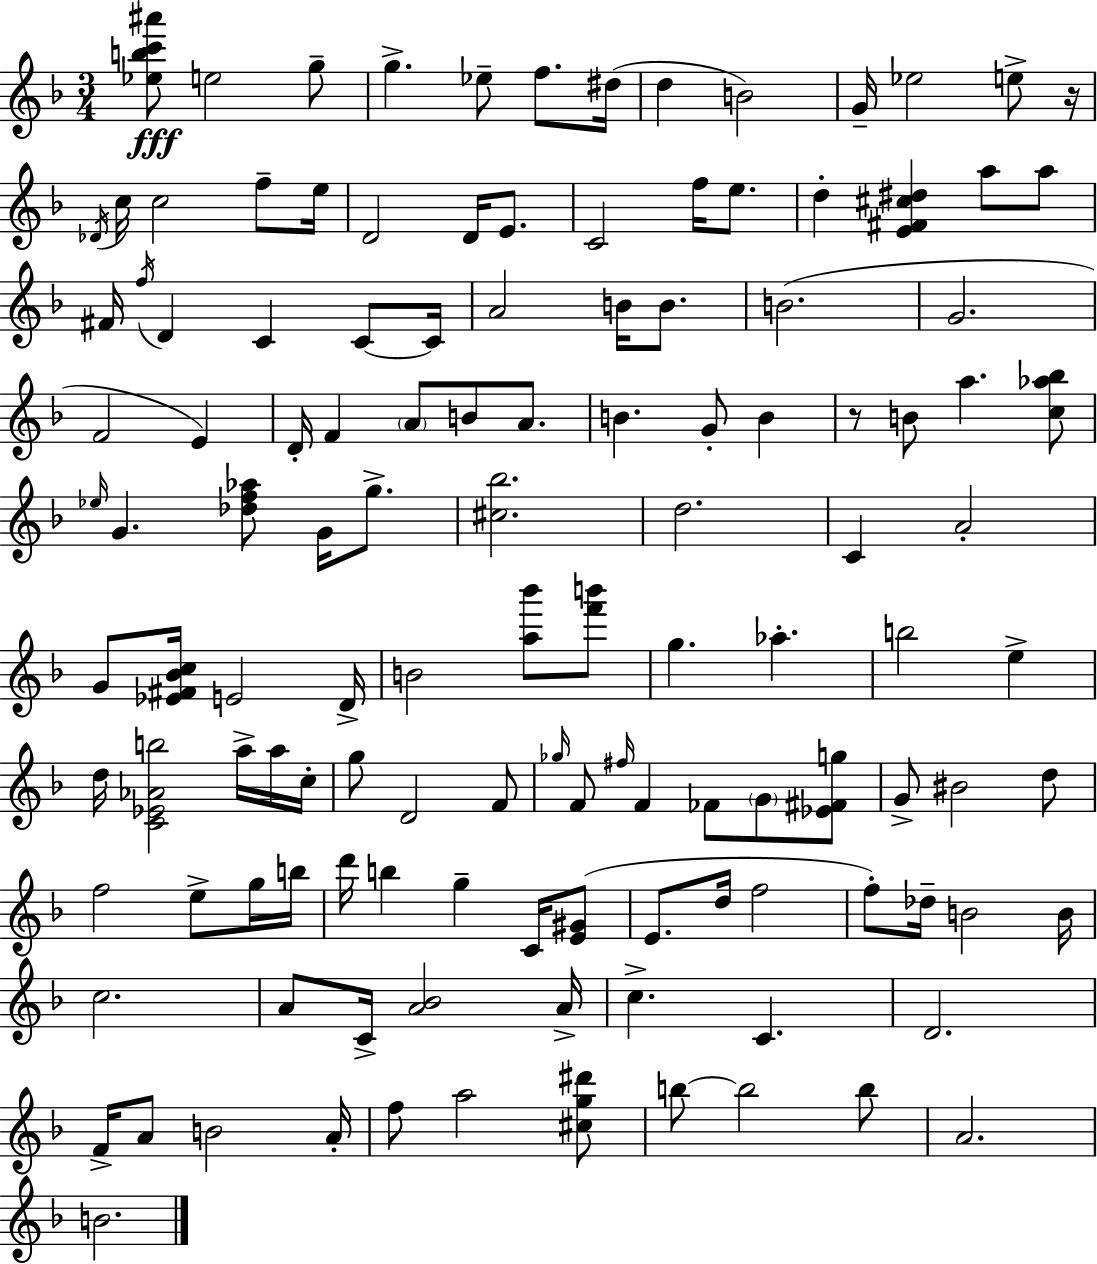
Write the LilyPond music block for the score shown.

{
  \clef treble
  \numericTimeSignature
  \time 3/4
  \key f \major
  <ees'' b'' c''' ais'''>8\fff e''2 g''8-- | g''4.-> ees''8-- f''8. dis''16( | d''4 b'2) | g'16-- ees''2 e''8-> r16 | \break \acciaccatura { des'16 } c''16 c''2 f''8-- e''16 | d'2 d'16 e'8. | c'2 f''16 e''8. | d''4-. <e' fis' cis'' dis''>4 a''8 a''8 | \break fis'16 \acciaccatura { f''16 } d'4 c'4 c'8~ c'16 | a'2 b'16 b'8. | b'2.( | g'2. | \break f'2 e'4) | d'16-. f'4 \parenthesize a'8 b'8 a'8. | b'4. g'8-. b'4 | r8 b'8 a''4. <c'' aes'' bes''>8 | \break \grace { ees''16 } g'4. <des'' f'' aes''>8 g'16 g''8.-> | <cis'' bes''>2. | d''2. | c'4 a'2-. | \break g'8 <ees' fis' bes' c''>16 e'2 d'16-> | b'2 <a'' bes'''>8 <f''' b'''>8 | g''4. aes''4.-. | b''2 e''4-> | \break d''16 <c' ees' aes' b''>2 a''16-> a''16 c''16-. | g''8 d'2 f'8 | \grace { ges''16 } f'8 \grace { fis''16 } f'4 fes'8 \parenthesize g'8 <ees' fis' g''>8 | g'8-> bis'2 d''8 | \break f''2 e''8-> g''16 b''16 | d'''16 b''4 g''4-- c'16 <e' gis'>8( | e'8. d''16 f''2 | f''8-.) des''16-- b'2 b'16 | \break c''2. | a'8 c'16-> <a' bes'>2 a'16-> | c''4.-> c'4. | d'2. | \break f'16-> a'8 b'2 a'16-. | f''8 a''2 <cis'' g'' dis'''>8 | b''8~ b''2 b''8 | a'2. | \break b'2. | \bar "|."
}